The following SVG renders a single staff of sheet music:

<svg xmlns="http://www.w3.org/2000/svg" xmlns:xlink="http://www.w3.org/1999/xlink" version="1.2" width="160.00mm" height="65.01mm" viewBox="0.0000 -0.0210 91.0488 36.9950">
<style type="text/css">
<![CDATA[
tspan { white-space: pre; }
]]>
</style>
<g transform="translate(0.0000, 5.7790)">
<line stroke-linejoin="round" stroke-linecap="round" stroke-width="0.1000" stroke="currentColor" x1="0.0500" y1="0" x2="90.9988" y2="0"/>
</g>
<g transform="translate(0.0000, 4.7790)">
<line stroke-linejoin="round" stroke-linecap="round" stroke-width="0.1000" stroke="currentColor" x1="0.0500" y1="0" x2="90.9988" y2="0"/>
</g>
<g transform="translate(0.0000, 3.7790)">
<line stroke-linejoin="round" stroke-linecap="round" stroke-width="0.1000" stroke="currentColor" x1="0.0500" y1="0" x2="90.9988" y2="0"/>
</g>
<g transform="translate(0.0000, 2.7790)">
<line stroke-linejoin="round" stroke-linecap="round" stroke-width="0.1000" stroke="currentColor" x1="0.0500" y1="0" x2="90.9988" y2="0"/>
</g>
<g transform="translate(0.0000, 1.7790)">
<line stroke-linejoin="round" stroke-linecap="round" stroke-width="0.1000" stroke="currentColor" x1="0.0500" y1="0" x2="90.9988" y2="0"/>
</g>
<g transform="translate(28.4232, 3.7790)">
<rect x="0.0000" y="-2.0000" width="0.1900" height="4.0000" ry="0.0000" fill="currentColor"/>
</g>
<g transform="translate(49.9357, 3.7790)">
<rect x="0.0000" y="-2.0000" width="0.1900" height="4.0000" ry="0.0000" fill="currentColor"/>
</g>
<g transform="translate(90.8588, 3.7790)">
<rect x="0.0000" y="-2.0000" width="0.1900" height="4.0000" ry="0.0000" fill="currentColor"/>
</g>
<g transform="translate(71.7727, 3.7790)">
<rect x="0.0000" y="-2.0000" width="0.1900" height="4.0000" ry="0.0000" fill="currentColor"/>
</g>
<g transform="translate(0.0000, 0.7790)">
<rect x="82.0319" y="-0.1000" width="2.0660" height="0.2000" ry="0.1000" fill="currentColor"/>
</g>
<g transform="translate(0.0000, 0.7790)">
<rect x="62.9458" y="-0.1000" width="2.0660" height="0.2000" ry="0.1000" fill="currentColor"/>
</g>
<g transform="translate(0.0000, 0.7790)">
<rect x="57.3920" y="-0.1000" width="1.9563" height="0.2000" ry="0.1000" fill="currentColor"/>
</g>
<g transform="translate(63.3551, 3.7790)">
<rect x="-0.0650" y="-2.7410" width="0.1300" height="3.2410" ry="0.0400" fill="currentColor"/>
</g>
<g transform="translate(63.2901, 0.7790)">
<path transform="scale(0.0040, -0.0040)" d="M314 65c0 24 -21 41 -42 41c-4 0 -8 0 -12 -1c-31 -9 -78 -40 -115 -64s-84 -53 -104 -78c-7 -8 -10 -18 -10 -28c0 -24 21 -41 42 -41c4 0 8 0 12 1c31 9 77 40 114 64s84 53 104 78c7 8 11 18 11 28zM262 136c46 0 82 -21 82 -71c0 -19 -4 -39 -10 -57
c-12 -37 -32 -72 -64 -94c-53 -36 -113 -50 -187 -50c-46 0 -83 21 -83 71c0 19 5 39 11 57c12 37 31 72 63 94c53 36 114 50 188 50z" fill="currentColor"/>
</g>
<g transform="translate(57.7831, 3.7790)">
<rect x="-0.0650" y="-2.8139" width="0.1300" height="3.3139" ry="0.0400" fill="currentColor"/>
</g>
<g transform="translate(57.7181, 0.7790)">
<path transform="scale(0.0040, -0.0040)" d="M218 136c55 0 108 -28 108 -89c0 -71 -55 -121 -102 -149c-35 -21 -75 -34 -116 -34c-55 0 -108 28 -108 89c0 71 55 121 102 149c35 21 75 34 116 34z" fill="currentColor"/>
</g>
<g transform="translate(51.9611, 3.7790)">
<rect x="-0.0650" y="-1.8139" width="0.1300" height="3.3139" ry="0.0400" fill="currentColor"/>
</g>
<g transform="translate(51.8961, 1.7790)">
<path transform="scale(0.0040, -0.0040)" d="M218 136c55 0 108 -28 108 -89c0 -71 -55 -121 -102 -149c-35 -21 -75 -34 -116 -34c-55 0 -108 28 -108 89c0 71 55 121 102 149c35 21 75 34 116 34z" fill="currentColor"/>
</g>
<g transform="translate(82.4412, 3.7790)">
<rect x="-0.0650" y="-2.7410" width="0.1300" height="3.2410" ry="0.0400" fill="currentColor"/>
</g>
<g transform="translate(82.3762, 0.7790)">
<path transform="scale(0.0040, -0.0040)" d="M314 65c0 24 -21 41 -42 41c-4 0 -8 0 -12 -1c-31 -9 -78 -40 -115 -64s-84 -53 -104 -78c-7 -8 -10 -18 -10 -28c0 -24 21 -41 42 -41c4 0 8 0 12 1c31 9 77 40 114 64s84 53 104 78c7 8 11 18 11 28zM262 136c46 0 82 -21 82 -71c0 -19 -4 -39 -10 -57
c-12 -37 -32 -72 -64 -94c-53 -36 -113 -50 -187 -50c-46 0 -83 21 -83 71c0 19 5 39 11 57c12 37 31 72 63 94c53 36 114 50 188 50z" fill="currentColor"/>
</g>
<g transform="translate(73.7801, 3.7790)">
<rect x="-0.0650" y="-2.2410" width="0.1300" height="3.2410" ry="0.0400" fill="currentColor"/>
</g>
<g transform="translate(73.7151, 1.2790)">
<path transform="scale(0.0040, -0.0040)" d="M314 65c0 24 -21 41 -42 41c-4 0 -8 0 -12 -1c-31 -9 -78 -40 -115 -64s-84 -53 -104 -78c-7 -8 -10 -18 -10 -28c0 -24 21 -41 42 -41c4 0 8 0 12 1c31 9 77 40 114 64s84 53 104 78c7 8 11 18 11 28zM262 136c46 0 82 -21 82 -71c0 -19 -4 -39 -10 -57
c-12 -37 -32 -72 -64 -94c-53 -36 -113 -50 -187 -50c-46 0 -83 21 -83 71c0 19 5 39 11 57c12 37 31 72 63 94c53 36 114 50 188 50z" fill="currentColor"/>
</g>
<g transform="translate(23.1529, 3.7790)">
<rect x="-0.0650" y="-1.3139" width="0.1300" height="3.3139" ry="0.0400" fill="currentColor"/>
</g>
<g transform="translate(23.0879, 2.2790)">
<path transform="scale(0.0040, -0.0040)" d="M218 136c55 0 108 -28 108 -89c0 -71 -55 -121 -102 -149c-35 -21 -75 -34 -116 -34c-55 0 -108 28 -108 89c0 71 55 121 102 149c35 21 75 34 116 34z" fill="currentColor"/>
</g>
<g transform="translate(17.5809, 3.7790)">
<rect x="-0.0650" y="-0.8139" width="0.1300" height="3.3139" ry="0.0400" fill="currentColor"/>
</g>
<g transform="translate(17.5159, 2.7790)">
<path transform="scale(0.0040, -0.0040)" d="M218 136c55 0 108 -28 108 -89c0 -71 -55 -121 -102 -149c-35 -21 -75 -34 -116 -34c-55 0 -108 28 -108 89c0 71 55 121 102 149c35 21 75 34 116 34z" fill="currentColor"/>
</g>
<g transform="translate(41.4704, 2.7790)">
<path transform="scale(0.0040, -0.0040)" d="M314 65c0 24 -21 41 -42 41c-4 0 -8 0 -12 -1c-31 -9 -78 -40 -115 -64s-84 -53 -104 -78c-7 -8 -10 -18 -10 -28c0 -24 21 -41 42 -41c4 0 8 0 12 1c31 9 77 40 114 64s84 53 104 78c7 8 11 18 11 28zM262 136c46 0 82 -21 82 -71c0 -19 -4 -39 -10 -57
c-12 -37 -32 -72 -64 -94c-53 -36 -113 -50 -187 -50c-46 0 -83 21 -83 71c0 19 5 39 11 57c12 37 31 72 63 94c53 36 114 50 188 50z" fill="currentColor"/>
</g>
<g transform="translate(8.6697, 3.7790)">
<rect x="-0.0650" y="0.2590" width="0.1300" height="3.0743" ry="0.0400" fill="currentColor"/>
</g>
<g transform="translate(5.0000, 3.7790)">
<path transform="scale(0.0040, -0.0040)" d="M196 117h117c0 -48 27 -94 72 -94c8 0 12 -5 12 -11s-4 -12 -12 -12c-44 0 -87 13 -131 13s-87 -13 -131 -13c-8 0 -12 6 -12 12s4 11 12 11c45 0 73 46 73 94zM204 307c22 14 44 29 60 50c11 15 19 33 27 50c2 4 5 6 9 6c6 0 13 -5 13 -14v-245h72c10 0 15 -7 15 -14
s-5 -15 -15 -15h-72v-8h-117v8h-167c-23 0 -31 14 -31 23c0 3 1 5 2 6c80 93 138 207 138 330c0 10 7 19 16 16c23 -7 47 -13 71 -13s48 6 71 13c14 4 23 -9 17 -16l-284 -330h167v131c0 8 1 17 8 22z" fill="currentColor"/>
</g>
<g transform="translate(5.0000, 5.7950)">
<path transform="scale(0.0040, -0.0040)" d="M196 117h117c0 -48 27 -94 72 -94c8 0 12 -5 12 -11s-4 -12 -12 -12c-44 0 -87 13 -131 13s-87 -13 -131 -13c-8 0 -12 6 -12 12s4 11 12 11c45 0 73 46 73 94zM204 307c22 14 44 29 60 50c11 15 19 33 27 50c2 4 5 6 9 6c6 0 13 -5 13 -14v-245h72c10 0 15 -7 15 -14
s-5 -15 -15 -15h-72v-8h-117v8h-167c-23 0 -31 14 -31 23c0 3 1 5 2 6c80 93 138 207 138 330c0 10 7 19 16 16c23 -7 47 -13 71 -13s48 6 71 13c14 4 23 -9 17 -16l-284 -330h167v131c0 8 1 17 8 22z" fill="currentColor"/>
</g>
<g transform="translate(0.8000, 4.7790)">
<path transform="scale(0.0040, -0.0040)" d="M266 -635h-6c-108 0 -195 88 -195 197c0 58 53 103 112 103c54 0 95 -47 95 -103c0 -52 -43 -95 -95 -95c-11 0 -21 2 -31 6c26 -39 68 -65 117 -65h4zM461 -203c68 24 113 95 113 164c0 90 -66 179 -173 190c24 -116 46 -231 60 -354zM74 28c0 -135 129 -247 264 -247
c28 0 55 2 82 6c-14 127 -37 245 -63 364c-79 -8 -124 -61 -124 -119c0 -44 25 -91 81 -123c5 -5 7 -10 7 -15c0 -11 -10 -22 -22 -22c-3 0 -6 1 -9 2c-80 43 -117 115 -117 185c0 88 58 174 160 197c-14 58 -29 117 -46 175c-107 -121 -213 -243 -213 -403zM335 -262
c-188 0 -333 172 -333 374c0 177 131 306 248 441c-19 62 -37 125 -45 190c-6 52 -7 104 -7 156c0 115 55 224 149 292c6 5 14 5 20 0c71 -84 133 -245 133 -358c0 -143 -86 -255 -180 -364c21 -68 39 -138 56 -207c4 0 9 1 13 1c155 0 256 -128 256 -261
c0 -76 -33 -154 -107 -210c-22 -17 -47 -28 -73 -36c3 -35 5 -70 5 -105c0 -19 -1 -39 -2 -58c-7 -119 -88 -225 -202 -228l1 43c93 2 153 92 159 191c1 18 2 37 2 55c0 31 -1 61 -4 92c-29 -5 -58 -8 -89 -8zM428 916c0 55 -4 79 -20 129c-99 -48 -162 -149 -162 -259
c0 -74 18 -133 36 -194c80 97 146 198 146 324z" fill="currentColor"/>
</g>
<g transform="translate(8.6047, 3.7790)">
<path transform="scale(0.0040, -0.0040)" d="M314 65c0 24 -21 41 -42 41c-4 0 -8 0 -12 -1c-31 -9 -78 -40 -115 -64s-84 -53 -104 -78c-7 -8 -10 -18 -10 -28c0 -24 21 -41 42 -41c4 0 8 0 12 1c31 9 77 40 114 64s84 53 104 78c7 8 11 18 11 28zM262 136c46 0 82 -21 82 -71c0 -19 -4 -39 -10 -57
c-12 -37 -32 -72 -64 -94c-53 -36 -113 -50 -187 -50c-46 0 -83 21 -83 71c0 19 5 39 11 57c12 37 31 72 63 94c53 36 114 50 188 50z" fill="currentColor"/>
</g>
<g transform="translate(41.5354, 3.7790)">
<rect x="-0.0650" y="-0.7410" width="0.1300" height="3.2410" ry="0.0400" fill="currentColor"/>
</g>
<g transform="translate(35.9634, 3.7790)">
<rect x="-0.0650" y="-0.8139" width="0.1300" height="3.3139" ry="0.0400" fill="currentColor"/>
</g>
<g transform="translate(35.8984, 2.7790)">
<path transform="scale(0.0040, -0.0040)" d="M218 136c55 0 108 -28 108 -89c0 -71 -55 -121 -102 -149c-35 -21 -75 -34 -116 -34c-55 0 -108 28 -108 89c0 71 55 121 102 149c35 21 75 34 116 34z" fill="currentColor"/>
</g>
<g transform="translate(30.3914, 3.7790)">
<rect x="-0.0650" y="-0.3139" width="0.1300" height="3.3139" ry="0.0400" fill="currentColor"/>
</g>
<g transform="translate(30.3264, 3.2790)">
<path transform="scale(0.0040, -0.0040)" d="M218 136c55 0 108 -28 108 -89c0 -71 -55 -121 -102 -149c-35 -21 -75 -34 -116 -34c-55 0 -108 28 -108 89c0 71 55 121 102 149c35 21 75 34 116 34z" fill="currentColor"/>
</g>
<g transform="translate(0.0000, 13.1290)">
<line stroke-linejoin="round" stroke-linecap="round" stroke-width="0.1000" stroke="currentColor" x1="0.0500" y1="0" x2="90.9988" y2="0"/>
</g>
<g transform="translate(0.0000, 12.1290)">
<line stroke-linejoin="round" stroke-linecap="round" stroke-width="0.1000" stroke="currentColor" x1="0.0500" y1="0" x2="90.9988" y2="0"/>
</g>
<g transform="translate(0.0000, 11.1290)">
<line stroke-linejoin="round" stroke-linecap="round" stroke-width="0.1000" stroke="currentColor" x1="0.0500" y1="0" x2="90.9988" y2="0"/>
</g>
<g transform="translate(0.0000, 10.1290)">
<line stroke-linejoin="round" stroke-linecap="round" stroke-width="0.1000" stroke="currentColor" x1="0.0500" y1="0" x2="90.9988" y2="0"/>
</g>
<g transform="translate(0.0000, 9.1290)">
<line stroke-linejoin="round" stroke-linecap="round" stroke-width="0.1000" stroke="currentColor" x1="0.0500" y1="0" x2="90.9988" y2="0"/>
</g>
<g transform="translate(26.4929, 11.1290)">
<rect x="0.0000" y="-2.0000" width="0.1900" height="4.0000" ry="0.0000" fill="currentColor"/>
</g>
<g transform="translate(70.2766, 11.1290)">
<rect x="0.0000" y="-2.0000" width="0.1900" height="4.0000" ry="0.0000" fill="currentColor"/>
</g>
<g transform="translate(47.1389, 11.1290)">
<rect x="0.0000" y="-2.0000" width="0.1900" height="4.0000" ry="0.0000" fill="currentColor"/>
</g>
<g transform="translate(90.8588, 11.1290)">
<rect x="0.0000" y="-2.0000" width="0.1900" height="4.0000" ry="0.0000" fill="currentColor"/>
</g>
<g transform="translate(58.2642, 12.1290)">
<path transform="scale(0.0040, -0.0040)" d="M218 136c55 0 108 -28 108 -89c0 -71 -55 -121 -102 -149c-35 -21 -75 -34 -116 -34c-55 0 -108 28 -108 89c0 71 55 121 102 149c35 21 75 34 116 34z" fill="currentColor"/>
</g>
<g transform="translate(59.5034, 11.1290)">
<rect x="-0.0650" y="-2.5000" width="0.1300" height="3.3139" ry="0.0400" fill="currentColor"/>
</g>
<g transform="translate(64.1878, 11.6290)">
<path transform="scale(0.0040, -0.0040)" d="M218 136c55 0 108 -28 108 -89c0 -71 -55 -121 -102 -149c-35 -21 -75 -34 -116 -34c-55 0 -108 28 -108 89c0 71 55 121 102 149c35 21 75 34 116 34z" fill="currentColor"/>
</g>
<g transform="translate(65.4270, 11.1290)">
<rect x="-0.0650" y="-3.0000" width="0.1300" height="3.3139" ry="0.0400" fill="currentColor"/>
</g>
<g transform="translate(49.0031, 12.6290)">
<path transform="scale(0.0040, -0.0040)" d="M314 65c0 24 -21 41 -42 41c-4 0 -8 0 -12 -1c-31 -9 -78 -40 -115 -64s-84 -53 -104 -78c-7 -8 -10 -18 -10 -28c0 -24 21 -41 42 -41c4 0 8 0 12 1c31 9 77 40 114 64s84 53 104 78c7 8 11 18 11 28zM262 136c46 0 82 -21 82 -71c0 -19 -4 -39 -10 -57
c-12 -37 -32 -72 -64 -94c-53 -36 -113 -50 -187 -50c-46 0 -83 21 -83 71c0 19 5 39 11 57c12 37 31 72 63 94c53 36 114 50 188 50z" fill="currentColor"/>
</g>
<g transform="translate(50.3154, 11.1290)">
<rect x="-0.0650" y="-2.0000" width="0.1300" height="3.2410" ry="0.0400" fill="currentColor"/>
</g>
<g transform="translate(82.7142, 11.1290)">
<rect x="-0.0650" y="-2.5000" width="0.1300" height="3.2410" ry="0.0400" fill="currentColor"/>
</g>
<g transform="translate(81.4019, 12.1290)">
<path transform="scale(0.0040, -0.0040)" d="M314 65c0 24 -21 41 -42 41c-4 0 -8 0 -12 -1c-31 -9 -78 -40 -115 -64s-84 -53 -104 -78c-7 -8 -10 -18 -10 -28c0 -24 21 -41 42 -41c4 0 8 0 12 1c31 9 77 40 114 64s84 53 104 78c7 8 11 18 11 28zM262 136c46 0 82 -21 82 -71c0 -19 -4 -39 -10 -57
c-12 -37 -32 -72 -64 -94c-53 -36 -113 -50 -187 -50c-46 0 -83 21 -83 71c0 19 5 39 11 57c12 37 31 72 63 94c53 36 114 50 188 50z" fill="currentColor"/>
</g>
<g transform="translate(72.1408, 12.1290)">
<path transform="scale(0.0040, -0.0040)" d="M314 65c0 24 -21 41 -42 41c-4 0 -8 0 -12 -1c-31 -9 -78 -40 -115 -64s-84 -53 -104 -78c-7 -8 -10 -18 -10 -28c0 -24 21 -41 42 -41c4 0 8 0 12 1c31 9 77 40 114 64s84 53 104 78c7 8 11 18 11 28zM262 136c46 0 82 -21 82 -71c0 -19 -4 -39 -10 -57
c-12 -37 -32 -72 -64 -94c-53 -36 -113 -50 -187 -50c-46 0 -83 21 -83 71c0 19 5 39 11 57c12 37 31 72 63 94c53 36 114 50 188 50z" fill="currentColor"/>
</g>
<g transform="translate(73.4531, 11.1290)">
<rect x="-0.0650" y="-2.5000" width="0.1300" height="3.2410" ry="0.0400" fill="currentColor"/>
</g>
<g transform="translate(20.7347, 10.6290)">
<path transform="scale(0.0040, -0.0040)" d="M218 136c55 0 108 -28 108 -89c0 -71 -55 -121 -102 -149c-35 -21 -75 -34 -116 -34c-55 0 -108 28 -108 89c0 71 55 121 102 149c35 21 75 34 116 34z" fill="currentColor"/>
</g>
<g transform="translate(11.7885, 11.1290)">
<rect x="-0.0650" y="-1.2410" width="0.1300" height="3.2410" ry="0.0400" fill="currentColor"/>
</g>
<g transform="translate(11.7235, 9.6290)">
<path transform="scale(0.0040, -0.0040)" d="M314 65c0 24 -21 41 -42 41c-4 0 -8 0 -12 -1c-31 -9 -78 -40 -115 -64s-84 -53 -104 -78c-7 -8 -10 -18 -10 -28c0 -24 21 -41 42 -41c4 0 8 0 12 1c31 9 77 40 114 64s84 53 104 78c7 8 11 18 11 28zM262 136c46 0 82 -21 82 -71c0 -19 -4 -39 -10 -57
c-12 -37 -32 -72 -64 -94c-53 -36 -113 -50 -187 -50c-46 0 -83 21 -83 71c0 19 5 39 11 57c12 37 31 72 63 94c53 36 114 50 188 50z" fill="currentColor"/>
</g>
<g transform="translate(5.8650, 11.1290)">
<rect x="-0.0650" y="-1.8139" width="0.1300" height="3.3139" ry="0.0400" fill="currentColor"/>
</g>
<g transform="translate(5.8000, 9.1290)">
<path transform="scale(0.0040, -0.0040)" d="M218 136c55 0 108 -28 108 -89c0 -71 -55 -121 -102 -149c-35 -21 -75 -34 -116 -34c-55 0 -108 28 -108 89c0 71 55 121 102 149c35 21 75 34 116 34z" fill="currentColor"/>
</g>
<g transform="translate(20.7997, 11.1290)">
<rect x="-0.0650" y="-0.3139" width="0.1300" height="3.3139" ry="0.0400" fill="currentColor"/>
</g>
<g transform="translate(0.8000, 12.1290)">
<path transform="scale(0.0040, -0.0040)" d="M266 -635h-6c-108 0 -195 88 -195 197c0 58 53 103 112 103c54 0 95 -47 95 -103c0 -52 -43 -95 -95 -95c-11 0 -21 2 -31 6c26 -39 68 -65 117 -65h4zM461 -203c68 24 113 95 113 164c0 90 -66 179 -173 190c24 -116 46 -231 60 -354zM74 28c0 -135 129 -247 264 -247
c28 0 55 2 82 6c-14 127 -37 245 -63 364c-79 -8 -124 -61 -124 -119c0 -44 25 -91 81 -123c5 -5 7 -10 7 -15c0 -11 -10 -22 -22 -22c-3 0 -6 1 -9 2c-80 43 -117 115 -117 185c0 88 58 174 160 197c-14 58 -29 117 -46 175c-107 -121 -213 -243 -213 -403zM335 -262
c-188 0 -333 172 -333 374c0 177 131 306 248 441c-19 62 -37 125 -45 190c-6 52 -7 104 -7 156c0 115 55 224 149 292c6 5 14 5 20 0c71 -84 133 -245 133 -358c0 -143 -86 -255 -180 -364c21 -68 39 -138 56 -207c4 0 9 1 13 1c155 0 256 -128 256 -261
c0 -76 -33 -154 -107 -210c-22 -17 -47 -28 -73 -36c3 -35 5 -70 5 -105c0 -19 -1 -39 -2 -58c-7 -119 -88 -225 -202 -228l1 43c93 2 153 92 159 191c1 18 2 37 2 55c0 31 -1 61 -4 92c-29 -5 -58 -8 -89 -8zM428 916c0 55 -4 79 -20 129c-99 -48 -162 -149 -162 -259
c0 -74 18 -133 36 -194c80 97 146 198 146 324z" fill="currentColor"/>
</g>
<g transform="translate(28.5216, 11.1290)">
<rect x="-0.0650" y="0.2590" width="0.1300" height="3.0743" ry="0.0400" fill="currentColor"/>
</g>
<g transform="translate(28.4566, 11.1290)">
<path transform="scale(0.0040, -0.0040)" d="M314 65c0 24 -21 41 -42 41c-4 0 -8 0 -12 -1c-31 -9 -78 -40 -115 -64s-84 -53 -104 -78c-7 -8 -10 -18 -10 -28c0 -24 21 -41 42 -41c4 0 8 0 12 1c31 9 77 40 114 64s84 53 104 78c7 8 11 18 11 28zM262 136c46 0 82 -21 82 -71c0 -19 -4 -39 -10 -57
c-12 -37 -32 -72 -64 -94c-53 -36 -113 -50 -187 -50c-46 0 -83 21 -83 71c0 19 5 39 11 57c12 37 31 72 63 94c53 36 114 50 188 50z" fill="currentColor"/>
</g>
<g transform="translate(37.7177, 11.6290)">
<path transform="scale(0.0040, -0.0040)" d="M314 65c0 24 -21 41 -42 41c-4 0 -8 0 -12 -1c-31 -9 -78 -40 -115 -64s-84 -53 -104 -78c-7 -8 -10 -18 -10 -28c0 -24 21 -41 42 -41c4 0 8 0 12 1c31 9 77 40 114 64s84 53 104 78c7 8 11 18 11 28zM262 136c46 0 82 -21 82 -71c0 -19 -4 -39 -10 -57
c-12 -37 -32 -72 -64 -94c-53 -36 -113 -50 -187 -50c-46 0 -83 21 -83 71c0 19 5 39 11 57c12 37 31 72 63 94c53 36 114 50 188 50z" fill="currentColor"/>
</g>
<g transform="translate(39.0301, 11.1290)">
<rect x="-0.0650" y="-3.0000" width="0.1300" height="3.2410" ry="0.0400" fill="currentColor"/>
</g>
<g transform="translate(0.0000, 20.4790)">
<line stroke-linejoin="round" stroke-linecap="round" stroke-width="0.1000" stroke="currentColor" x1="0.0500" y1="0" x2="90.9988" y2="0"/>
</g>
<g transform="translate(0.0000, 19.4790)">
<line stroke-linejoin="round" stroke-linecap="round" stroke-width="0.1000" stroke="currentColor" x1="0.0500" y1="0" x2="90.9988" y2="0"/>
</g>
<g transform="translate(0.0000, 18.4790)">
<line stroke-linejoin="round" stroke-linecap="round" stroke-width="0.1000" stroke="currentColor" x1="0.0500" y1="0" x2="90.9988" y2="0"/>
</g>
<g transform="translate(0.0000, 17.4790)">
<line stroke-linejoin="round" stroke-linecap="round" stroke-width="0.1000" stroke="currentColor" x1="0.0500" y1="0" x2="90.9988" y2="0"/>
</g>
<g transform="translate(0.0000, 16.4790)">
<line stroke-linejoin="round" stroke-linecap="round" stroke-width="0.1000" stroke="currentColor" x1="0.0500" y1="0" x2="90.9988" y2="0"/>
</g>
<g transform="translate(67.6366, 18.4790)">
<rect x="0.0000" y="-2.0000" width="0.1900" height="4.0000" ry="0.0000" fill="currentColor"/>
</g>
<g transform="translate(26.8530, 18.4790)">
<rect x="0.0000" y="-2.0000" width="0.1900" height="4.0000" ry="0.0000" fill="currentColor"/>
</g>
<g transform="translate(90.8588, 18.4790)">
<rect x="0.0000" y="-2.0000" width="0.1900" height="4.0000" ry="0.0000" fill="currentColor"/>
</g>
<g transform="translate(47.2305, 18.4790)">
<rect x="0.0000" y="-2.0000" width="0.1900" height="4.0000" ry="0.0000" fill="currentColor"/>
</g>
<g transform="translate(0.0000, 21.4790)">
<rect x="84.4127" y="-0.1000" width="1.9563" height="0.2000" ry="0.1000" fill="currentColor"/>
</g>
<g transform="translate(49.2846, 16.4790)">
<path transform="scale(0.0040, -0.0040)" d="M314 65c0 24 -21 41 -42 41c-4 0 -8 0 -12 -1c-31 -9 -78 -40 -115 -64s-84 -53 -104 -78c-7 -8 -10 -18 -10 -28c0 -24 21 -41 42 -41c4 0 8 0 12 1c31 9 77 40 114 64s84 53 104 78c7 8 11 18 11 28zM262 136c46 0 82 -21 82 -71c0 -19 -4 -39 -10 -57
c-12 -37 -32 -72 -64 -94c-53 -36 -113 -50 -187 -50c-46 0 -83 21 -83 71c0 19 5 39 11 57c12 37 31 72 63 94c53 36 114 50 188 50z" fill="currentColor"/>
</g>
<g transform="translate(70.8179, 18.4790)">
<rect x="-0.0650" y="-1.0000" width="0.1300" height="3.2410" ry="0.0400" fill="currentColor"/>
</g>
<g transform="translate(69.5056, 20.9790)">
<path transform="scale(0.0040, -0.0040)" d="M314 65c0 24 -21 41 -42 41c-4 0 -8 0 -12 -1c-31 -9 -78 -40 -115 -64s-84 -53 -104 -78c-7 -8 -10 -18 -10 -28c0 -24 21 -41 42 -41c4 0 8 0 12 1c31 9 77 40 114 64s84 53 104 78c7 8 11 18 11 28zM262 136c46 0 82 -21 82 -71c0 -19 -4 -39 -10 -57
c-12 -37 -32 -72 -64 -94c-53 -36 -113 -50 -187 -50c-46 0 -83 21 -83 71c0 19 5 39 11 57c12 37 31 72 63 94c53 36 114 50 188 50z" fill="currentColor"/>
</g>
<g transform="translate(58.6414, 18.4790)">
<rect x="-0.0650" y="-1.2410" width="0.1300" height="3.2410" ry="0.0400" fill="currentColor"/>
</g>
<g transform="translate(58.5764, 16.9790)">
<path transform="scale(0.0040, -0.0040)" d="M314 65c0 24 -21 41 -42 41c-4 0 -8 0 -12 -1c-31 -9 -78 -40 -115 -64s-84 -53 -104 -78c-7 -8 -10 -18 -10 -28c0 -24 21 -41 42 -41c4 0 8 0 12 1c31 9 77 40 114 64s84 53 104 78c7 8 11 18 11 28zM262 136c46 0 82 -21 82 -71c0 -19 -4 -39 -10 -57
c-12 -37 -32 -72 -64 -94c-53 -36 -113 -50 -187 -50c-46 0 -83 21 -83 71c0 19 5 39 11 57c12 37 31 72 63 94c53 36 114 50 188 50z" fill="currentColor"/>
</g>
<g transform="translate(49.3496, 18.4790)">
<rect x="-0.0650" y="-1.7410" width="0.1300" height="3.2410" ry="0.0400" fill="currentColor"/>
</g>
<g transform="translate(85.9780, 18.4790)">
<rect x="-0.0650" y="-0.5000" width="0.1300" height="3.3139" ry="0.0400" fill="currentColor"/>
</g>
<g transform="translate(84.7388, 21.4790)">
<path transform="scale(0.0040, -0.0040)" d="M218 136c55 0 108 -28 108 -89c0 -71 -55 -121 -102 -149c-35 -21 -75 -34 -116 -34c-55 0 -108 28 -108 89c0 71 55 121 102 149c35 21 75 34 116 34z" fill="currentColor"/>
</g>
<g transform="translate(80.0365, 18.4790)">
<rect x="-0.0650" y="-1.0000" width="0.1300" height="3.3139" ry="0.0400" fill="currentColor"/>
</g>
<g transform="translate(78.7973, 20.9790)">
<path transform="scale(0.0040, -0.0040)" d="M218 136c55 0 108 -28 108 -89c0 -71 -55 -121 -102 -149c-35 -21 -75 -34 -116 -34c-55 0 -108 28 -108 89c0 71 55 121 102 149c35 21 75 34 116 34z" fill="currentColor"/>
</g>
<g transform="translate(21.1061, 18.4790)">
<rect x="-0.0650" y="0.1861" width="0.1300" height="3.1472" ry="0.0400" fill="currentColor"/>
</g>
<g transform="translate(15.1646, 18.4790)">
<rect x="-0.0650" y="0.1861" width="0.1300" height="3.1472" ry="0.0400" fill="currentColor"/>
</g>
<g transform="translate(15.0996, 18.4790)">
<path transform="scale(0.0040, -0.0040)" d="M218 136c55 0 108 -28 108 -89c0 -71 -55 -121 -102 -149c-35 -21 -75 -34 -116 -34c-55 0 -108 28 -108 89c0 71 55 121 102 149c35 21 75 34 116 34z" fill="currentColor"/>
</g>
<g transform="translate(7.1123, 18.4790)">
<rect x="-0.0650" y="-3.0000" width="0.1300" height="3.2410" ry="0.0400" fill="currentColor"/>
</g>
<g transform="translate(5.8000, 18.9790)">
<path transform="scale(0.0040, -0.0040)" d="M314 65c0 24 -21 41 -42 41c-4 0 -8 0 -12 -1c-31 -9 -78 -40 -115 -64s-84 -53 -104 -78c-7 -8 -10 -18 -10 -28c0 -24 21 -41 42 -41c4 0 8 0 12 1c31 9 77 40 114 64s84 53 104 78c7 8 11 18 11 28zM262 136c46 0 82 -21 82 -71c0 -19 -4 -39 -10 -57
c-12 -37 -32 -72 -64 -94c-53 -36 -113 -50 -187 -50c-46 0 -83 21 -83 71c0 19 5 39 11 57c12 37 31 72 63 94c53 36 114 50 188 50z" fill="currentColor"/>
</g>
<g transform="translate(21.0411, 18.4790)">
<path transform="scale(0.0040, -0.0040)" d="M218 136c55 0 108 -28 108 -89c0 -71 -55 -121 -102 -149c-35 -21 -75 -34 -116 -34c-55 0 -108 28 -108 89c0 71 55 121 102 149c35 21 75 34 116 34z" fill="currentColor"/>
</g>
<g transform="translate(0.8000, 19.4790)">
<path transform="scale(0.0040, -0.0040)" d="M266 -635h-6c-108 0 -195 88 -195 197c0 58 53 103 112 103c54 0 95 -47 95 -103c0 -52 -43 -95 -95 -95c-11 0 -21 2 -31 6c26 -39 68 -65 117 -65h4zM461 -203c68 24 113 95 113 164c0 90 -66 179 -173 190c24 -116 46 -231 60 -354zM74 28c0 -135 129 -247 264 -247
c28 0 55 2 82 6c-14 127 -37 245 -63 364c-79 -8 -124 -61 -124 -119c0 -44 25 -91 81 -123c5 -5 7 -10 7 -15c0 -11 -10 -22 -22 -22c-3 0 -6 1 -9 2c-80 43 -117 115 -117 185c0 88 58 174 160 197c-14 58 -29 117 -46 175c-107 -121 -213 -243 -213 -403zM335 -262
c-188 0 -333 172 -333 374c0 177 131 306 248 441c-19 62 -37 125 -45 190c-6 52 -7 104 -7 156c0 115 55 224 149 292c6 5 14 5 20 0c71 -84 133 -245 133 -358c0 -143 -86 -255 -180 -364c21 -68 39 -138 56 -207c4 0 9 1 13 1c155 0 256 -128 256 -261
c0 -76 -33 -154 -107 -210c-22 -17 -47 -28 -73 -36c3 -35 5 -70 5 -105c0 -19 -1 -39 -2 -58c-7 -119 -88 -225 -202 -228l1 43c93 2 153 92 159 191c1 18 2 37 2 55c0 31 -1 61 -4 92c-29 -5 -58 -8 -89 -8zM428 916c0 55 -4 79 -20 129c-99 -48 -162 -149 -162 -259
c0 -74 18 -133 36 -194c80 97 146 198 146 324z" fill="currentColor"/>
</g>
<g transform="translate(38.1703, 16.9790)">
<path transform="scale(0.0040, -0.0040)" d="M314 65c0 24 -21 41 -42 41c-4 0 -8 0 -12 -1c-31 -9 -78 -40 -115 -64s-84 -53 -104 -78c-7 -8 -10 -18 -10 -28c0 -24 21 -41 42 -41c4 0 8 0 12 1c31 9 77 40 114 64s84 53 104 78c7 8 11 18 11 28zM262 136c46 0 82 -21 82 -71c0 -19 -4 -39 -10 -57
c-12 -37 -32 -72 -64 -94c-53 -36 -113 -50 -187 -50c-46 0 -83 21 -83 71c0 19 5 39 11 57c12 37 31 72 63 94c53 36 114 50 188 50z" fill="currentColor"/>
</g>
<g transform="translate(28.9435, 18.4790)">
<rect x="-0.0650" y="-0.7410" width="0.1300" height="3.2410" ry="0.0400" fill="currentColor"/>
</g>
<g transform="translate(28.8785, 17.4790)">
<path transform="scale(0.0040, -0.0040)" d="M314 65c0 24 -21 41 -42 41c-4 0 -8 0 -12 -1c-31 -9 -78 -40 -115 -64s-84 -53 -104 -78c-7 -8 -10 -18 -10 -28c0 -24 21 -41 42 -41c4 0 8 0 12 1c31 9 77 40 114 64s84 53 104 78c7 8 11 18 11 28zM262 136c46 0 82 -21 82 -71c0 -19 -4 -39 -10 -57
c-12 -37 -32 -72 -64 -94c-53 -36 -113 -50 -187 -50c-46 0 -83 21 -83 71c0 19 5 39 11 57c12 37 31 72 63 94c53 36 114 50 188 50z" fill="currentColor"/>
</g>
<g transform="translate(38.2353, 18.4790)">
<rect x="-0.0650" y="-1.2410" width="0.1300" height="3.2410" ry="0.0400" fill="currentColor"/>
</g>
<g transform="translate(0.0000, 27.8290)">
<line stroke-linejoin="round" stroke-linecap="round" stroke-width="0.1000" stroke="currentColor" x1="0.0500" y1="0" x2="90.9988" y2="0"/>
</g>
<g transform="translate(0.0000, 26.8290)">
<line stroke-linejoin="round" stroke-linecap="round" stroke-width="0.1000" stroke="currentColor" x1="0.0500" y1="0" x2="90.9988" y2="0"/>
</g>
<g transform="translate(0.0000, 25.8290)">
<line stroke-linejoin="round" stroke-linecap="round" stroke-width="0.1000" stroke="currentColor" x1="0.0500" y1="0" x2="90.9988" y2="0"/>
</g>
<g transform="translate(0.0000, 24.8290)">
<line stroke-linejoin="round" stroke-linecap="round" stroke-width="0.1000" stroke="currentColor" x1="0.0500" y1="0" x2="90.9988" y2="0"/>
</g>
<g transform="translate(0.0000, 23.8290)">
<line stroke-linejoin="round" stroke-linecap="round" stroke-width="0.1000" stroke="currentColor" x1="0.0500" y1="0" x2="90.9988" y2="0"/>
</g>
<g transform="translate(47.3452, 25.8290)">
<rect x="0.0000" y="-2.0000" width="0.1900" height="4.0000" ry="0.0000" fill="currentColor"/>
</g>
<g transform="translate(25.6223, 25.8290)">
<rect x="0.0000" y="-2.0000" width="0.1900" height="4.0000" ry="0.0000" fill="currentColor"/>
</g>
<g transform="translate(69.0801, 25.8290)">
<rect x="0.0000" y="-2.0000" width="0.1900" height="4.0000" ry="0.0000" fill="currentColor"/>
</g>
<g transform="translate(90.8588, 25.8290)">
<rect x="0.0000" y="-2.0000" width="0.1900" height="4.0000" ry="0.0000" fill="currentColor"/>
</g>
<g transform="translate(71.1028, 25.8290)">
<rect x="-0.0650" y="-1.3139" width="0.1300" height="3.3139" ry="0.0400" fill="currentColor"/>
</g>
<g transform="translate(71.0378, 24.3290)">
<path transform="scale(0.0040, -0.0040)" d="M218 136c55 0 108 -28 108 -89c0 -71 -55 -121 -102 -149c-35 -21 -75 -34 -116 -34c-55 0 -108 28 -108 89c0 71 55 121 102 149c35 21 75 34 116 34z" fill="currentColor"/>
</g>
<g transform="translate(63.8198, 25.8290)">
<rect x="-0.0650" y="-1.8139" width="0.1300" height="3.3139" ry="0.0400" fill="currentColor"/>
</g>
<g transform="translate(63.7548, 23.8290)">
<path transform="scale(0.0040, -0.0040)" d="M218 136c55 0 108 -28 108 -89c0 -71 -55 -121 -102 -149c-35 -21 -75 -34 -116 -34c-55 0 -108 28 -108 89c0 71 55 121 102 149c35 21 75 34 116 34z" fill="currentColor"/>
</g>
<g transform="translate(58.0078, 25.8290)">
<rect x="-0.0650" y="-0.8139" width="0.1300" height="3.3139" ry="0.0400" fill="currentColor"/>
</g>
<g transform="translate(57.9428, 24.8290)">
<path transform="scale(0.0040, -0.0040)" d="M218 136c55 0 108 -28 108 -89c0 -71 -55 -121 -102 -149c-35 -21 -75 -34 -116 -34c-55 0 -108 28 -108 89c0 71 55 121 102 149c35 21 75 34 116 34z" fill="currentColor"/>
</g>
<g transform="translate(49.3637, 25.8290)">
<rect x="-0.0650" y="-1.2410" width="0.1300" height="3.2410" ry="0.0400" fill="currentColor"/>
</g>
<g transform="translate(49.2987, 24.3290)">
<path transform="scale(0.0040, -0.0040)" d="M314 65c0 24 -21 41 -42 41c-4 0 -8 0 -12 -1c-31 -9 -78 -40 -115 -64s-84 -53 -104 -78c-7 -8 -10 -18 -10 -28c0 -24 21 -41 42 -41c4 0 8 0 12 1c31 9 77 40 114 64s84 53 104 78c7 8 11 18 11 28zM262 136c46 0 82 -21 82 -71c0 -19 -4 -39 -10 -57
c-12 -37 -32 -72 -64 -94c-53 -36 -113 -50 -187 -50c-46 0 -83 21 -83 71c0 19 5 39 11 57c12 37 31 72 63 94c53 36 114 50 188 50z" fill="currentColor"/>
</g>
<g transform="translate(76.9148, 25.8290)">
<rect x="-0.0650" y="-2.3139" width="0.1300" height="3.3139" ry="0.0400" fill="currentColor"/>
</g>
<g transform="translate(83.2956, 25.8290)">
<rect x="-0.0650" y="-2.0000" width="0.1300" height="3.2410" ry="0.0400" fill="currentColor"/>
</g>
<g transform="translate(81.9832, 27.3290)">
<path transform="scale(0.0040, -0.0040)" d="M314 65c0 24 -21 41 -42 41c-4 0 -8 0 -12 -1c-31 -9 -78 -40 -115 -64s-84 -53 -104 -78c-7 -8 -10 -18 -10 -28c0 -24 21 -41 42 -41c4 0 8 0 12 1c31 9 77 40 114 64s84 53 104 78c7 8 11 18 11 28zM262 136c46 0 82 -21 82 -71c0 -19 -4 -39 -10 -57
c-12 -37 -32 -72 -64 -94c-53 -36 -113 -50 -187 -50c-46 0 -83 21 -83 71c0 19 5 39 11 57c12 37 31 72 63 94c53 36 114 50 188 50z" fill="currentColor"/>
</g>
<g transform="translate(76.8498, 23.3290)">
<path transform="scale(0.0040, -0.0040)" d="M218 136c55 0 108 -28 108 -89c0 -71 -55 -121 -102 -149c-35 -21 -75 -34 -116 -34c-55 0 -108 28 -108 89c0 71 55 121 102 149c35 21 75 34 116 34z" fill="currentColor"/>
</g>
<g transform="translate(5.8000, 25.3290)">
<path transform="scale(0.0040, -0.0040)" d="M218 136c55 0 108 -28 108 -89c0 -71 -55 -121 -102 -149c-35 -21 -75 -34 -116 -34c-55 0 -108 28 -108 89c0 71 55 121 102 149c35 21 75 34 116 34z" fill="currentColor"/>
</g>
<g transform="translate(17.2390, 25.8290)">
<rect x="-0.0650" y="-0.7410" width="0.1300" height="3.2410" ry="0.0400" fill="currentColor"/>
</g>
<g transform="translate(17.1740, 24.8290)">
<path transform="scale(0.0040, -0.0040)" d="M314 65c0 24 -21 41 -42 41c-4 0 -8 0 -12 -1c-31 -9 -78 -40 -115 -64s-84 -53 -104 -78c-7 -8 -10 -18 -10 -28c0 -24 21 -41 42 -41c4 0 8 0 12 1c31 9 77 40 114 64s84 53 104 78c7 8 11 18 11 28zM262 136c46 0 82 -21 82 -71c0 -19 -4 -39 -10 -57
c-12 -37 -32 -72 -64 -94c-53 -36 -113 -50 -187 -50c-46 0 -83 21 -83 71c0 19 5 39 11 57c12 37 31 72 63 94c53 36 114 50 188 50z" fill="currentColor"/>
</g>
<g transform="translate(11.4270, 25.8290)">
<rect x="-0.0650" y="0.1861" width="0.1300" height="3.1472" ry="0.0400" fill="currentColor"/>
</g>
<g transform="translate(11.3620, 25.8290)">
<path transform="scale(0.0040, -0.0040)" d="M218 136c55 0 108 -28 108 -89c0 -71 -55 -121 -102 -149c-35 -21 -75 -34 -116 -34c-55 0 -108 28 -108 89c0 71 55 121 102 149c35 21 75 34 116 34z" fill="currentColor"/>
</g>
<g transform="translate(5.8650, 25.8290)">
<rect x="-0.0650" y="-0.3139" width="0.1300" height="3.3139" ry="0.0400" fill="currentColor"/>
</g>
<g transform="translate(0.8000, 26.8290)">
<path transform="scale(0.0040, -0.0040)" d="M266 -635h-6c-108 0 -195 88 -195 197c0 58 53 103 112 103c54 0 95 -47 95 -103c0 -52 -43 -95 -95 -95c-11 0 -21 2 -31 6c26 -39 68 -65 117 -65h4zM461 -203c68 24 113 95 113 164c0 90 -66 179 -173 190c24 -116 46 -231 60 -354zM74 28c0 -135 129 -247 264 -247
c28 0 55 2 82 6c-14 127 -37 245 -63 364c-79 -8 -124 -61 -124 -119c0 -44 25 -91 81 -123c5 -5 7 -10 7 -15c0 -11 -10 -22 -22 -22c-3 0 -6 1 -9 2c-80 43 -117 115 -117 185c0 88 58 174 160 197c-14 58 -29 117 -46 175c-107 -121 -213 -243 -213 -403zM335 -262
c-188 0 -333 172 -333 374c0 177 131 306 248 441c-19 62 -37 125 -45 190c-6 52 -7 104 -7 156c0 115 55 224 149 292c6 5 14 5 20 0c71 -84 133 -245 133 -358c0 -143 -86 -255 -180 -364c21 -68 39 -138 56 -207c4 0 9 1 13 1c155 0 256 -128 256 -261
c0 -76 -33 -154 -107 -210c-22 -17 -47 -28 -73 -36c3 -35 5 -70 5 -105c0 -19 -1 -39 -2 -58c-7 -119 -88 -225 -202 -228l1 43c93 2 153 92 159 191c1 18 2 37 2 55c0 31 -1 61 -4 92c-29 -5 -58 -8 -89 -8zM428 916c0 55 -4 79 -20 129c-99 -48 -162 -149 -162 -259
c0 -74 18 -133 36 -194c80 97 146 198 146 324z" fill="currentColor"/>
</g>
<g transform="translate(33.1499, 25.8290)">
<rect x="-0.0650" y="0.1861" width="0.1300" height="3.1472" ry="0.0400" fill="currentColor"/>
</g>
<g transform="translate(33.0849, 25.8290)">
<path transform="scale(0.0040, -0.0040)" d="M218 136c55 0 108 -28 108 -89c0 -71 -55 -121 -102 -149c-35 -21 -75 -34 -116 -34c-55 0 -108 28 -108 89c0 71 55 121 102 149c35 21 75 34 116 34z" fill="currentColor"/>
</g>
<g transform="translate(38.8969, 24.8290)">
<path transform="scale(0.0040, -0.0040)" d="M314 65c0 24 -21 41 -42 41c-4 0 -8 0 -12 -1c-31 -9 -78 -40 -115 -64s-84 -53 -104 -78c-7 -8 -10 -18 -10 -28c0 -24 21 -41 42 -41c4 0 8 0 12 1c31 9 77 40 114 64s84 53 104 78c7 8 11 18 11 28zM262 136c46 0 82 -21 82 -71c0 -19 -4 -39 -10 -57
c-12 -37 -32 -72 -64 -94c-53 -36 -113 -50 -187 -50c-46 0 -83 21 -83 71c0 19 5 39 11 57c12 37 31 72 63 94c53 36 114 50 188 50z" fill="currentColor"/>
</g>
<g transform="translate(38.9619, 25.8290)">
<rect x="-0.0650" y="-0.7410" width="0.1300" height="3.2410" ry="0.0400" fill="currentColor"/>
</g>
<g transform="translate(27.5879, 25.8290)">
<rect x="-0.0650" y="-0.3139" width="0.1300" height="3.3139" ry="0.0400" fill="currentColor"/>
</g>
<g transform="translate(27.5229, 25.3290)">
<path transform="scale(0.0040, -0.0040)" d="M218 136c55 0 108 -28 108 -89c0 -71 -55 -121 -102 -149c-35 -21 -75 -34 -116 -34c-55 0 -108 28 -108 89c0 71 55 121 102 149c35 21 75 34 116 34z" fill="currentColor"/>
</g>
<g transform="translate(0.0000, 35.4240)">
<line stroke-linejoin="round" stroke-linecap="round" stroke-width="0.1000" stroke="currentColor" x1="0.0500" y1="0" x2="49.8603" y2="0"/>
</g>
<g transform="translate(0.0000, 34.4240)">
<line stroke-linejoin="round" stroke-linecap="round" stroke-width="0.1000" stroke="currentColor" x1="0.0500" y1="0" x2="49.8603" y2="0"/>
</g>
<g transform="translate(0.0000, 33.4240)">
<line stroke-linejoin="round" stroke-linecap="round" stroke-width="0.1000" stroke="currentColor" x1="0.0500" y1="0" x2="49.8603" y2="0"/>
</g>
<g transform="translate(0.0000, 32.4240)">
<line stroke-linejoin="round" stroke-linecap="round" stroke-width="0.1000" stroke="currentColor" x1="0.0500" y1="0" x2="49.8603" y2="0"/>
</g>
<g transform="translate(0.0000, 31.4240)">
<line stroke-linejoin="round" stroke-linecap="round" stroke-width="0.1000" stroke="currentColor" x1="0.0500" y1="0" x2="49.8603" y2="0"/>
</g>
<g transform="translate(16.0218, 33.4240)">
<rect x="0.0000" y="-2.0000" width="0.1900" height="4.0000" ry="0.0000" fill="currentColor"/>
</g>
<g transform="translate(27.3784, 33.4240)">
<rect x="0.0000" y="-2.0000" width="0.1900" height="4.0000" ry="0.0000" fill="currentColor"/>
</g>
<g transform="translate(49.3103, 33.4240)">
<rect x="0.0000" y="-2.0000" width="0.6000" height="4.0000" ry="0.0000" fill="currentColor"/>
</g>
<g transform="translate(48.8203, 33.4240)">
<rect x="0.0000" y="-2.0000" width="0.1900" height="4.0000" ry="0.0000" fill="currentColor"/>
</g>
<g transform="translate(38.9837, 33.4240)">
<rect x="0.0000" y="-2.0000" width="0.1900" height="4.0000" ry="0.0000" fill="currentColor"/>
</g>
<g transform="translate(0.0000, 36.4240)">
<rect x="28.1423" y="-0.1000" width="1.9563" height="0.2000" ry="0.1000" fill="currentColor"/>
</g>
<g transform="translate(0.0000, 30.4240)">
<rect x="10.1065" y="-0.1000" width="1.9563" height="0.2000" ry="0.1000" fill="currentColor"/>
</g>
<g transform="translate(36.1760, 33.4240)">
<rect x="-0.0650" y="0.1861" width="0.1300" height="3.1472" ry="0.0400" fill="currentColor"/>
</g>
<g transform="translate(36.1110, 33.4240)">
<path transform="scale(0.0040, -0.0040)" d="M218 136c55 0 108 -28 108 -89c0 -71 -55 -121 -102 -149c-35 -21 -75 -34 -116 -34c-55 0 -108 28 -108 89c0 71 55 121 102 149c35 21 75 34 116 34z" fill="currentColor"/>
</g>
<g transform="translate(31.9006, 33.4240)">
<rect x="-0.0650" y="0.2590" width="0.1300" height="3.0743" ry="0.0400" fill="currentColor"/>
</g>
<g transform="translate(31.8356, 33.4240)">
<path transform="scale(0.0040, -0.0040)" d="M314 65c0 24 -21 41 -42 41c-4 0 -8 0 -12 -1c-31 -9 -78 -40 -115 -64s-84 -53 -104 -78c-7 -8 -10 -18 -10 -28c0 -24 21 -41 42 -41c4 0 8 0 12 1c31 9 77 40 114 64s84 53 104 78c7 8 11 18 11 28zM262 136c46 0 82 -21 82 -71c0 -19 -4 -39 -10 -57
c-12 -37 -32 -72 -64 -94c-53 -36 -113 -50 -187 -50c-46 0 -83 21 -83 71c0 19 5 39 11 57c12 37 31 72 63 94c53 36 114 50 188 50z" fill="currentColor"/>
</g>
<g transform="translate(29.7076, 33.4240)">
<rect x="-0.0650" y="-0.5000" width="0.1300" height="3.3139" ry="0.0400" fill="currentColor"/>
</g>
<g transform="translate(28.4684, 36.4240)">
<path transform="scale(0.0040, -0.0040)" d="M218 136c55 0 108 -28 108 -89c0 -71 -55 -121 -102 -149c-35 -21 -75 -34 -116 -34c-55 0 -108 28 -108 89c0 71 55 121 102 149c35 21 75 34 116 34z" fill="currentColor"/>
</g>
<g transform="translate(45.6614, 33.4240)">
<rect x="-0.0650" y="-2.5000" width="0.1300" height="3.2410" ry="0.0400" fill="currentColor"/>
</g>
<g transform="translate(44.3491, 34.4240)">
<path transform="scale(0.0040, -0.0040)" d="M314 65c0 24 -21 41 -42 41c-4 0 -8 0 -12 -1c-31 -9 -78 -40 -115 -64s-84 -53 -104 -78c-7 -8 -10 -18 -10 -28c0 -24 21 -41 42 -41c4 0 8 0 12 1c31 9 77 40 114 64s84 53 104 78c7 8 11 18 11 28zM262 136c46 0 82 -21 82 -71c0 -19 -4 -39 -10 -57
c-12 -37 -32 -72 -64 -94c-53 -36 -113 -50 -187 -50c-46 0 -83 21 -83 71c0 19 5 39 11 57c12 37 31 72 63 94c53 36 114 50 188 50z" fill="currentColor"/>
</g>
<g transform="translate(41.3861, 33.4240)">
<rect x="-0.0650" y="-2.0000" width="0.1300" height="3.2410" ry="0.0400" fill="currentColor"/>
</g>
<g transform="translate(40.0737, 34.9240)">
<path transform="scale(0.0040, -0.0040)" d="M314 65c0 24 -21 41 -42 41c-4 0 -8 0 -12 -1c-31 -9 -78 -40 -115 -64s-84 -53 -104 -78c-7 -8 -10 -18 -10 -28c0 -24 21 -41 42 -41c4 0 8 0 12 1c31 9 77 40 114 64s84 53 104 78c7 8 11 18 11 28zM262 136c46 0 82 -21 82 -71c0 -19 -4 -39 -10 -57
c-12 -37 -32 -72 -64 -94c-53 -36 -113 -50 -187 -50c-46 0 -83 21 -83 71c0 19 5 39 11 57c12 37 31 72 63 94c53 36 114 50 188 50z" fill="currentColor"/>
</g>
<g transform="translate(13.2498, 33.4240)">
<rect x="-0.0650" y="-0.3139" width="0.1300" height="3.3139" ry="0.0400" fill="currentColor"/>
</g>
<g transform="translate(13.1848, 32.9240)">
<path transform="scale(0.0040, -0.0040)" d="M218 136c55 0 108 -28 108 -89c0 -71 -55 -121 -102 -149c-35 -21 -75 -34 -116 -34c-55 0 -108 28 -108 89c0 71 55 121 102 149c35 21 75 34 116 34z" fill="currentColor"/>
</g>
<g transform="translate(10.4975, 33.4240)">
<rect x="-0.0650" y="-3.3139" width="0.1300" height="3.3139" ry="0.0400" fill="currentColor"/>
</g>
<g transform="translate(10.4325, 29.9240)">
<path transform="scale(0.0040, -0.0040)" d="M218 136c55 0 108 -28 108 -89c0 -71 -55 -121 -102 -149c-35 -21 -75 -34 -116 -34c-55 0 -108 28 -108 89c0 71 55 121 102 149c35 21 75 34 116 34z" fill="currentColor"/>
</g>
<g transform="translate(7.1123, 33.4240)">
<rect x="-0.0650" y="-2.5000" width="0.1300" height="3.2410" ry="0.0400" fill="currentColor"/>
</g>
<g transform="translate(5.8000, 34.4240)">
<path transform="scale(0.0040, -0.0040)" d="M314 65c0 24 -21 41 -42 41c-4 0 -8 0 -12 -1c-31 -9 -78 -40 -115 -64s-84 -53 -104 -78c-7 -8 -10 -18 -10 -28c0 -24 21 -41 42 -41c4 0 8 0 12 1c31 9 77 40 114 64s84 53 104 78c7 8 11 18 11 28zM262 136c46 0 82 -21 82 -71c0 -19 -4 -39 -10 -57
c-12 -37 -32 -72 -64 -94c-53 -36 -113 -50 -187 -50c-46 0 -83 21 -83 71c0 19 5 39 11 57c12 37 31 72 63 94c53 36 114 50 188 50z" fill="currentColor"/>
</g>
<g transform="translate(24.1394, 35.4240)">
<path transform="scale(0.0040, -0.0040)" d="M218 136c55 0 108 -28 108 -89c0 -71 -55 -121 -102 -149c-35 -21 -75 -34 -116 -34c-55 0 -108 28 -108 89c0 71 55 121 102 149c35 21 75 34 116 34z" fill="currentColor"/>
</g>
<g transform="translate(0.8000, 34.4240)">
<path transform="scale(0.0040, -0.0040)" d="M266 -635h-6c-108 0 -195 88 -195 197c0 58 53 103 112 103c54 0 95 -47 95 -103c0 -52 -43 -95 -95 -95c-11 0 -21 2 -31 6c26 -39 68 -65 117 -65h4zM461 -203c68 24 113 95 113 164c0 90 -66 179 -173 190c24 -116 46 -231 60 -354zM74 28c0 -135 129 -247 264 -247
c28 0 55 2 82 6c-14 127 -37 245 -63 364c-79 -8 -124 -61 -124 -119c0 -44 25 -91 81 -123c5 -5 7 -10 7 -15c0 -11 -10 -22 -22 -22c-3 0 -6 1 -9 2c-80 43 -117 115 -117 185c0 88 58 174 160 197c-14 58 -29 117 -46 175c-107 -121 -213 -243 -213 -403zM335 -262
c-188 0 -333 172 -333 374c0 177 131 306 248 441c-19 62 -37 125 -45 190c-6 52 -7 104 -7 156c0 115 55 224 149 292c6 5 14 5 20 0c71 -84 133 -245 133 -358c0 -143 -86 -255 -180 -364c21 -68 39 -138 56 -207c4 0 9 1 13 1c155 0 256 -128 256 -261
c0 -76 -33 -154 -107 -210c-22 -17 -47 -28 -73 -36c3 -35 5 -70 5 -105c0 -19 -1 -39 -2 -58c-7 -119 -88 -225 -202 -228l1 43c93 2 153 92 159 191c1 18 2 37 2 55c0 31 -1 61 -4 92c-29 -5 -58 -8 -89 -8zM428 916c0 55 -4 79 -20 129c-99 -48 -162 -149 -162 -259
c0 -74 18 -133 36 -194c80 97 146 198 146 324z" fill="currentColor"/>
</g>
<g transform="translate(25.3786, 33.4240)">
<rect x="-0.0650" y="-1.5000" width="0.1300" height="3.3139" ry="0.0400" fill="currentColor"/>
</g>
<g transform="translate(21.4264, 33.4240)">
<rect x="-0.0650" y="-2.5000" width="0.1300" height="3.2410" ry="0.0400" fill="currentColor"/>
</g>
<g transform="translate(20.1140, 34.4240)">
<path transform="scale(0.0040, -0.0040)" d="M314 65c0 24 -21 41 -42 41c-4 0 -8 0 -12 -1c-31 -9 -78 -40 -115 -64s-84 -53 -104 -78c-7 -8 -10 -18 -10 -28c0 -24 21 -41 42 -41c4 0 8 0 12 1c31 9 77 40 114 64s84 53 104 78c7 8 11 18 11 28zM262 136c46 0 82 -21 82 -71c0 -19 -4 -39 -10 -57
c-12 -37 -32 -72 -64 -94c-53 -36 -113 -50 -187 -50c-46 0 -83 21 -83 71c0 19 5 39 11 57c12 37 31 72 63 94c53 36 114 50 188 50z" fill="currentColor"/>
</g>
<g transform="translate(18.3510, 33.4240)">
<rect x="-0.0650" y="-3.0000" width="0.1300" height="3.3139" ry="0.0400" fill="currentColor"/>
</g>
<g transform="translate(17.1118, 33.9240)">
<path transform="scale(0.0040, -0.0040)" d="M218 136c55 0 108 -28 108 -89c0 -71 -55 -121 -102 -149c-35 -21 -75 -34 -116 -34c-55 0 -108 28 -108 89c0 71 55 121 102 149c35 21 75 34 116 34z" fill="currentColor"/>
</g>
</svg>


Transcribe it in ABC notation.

X:1
T:
M:4/4
L:1/8
K:C
B4 d2 e2 | c2 d2 d4 | f2 a2 a4 | g4 a4 |
f2 e4 c2 | B4 A4 | F4 G2 A2 | G4 G4 |
A4 B2 B2 | d4 e4 | f4 e4 | D4 D2 C2 |
c2 B2 d4 | c2 B2 d4 | e4 d2 f2 | e2 g2 F4 |
G4 b2 c2 | A2 G4 E2 | C2 B4 B2 | F4 G4 |]